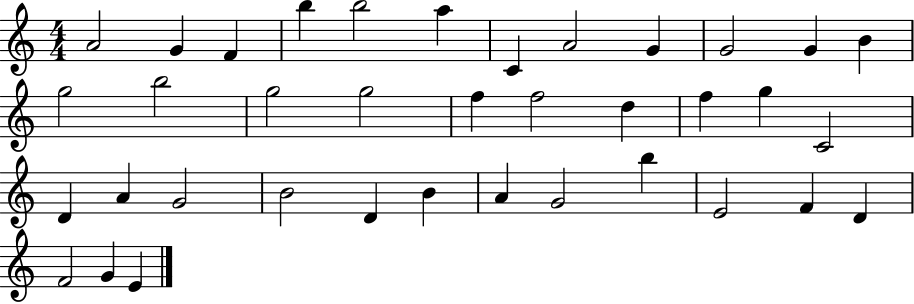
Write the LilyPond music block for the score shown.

{
  \clef treble
  \numericTimeSignature
  \time 4/4
  \key c \major
  a'2 g'4 f'4 | b''4 b''2 a''4 | c'4 a'2 g'4 | g'2 g'4 b'4 | \break g''2 b''2 | g''2 g''2 | f''4 f''2 d''4 | f''4 g''4 c'2 | \break d'4 a'4 g'2 | b'2 d'4 b'4 | a'4 g'2 b''4 | e'2 f'4 d'4 | \break f'2 g'4 e'4 | \bar "|."
}